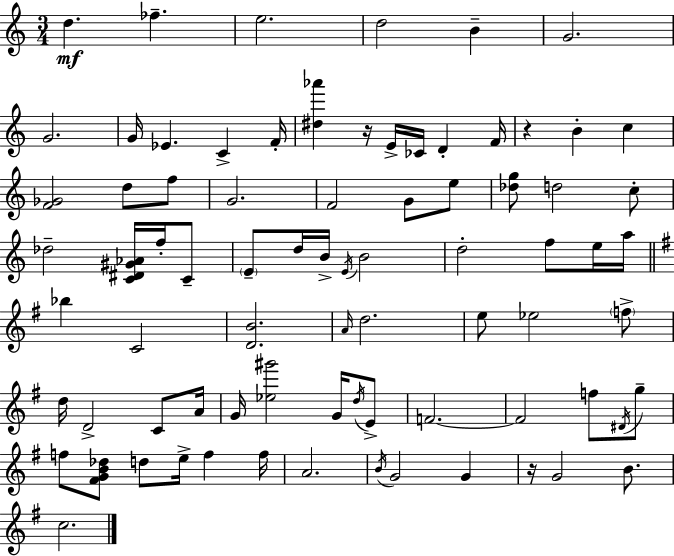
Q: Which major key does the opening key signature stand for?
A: C major